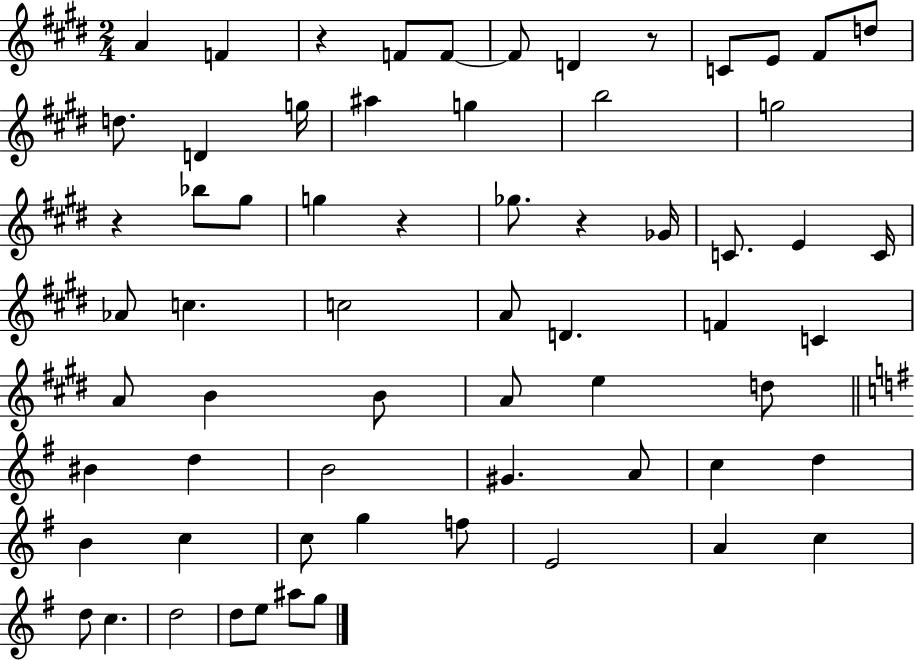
A4/q F4/q R/q F4/e F4/e F4/e D4/q R/e C4/e E4/e F#4/e D5/e D5/e. D4/q G5/s A#5/q G5/q B5/h G5/h R/q Bb5/e G#5/e G5/q R/q Gb5/e. R/q Gb4/s C4/e. E4/q C4/s Ab4/e C5/q. C5/h A4/e D4/q. F4/q C4/q A4/e B4/q B4/e A4/e E5/q D5/e B#4/q D5/q B4/h G#4/q. A4/e C5/q D5/q B4/q C5/q C5/e G5/q F5/e E4/h A4/q C5/q D5/e C5/q. D5/h D5/e E5/e A#5/e G5/e